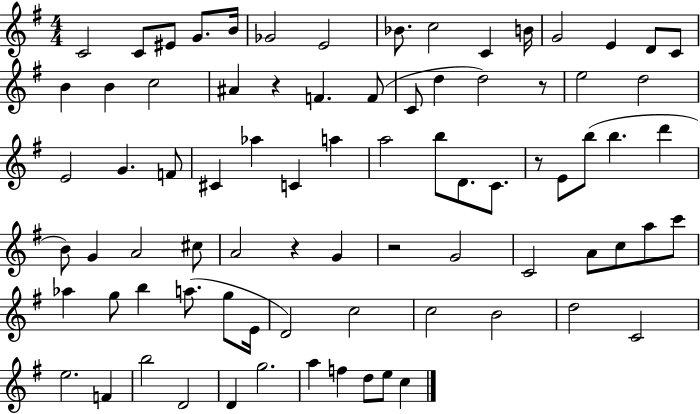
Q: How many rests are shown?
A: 5